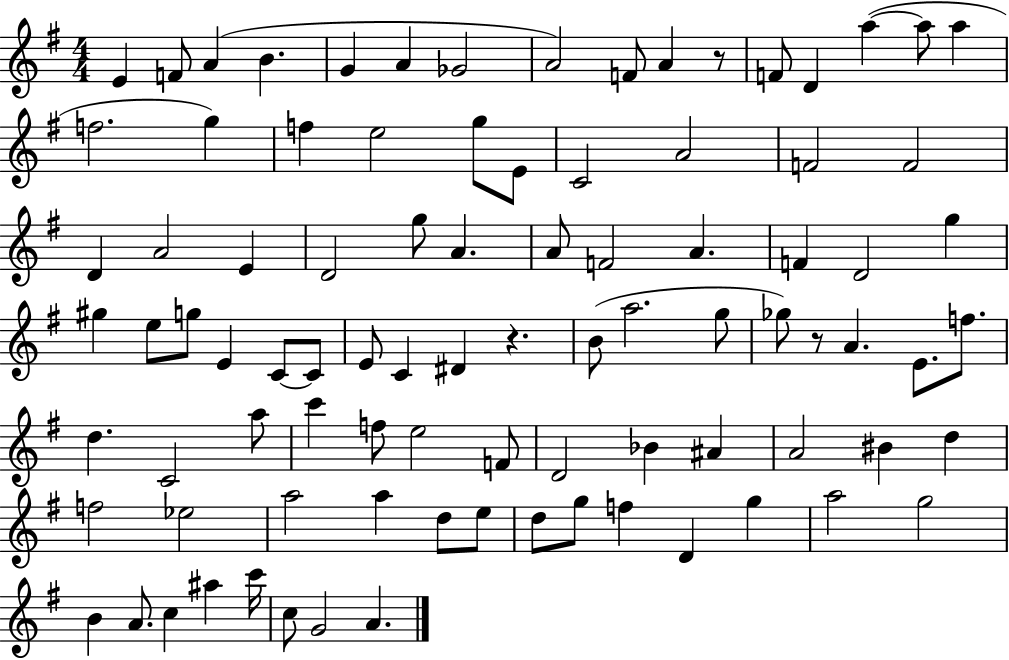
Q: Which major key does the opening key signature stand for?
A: G major